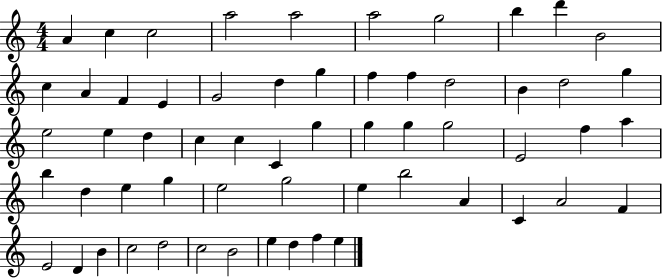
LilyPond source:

{
  \clef treble
  \numericTimeSignature
  \time 4/4
  \key c \major
  a'4 c''4 c''2 | a''2 a''2 | a''2 g''2 | b''4 d'''4 b'2 | \break c''4 a'4 f'4 e'4 | g'2 d''4 g''4 | f''4 f''4 d''2 | b'4 d''2 g''4 | \break e''2 e''4 d''4 | c''4 c''4 c'4 g''4 | g''4 g''4 g''2 | e'2 f''4 a''4 | \break b''4 d''4 e''4 g''4 | e''2 g''2 | e''4 b''2 a'4 | c'4 a'2 f'4 | \break e'2 d'4 b'4 | c''2 d''2 | c''2 b'2 | e''4 d''4 f''4 e''4 | \break \bar "|."
}